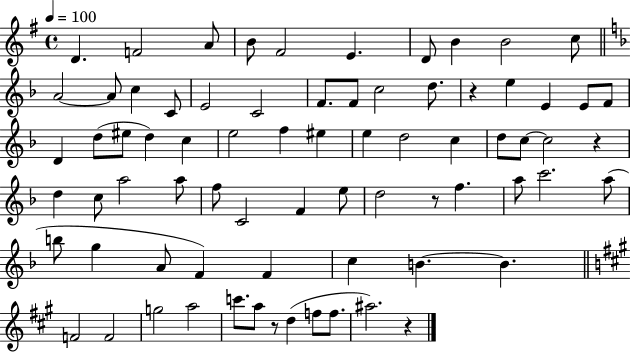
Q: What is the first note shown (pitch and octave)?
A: D4